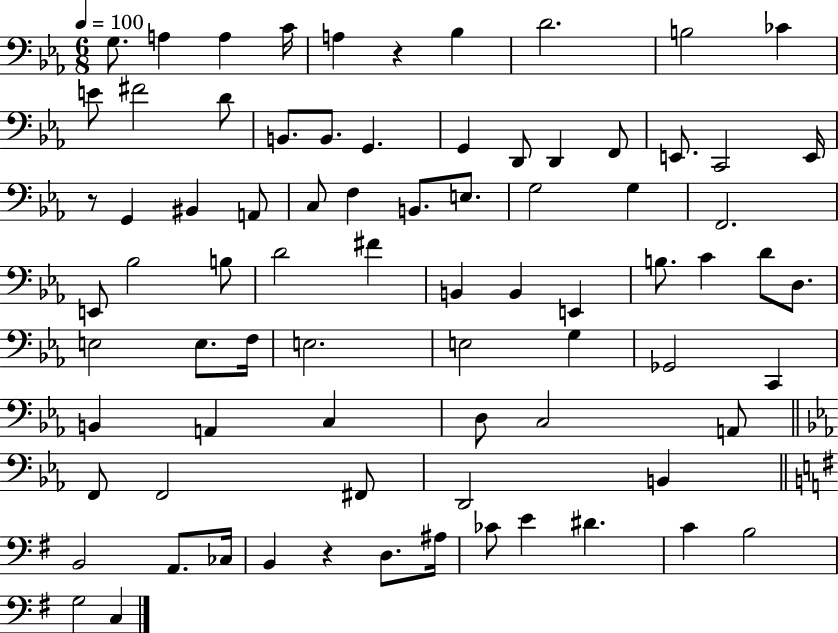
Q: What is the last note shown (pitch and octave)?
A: C3